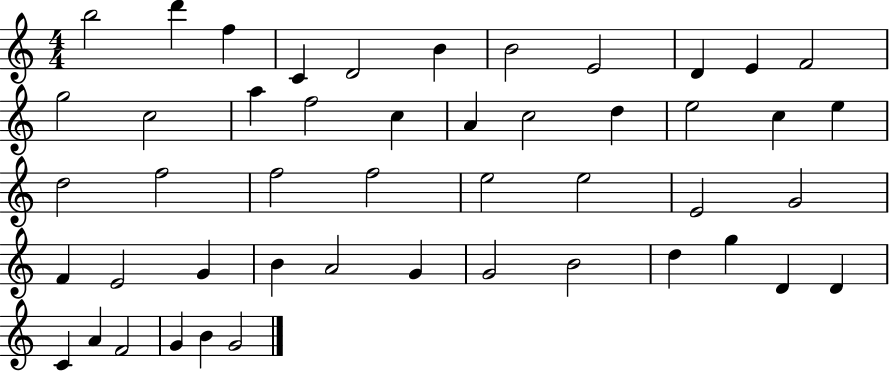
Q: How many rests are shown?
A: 0